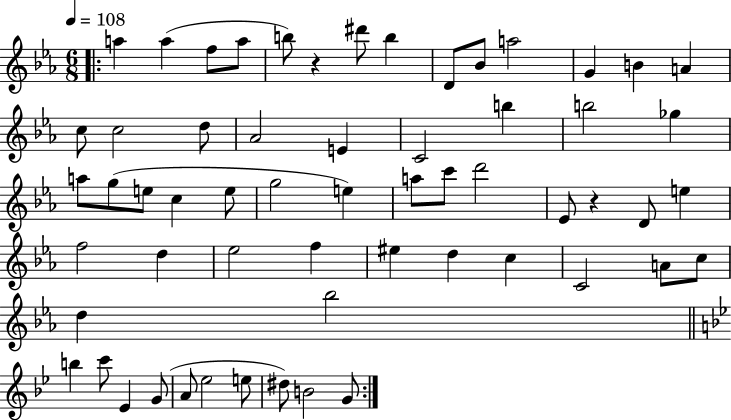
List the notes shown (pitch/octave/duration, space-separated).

A5/q A5/q F5/e A5/e B5/e R/q D#6/e B5/q D4/e Bb4/e A5/h G4/q B4/q A4/q C5/e C5/h D5/e Ab4/h E4/q C4/h B5/q B5/h Gb5/q A5/e G5/e E5/e C5/q E5/e G5/h E5/q A5/e C6/e D6/h Eb4/e R/q D4/e E5/q F5/h D5/q Eb5/h F5/q E#5/q D5/q C5/q C4/h A4/e C5/e D5/q Bb5/h B5/q C6/e Eb4/q G4/e A4/e Eb5/h E5/e D#5/e B4/h G4/e